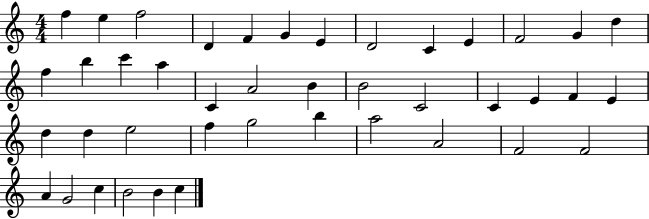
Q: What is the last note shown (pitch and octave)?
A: C5